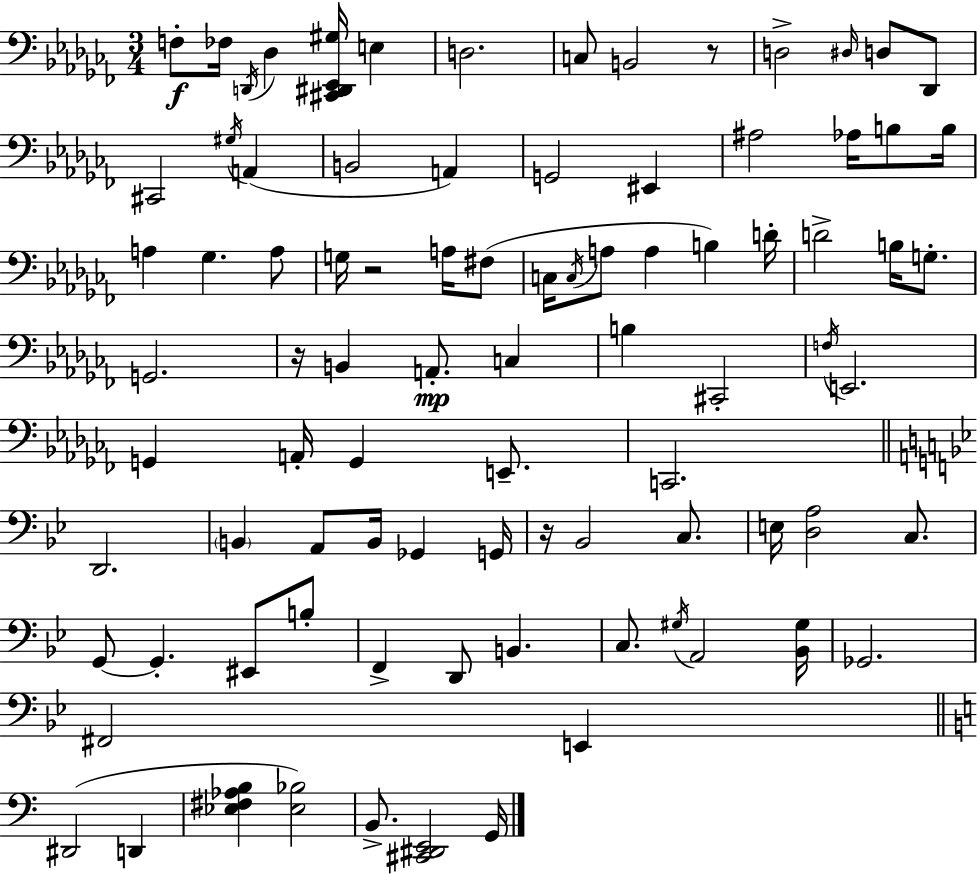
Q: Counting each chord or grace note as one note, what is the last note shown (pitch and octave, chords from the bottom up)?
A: G2